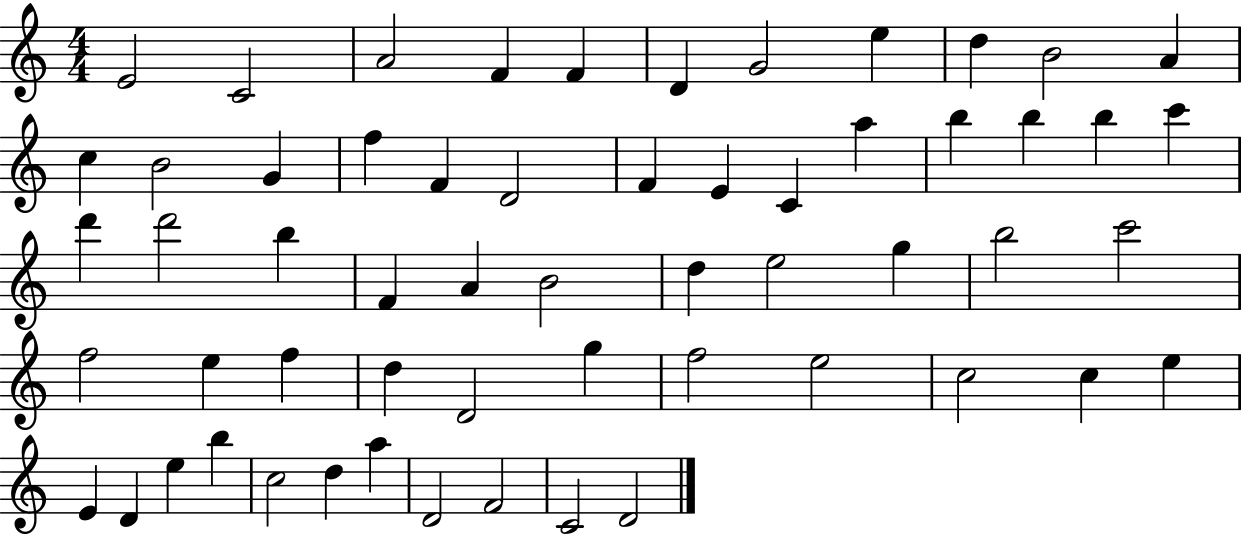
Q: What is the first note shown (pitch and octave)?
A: E4